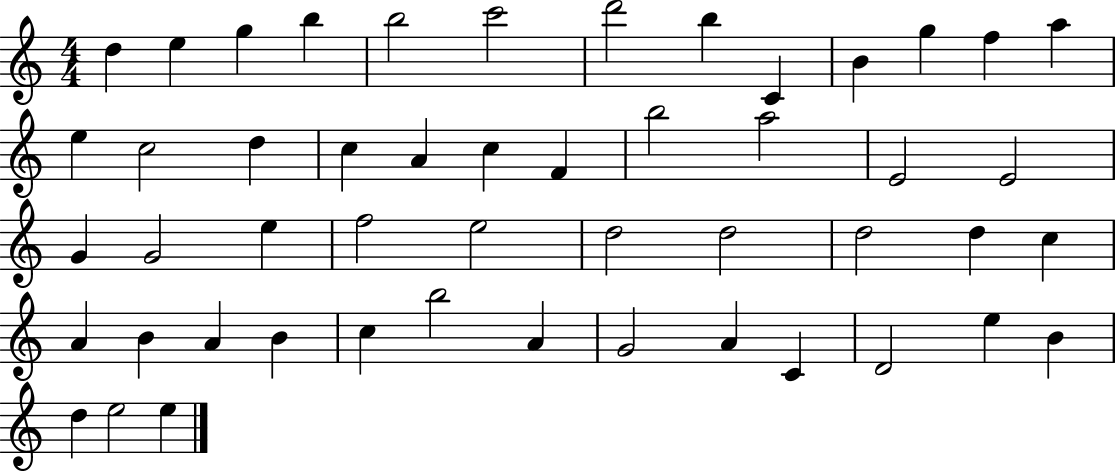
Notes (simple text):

D5/q E5/q G5/q B5/q B5/h C6/h D6/h B5/q C4/q B4/q G5/q F5/q A5/q E5/q C5/h D5/q C5/q A4/q C5/q F4/q B5/h A5/h E4/h E4/h G4/q G4/h E5/q F5/h E5/h D5/h D5/h D5/h D5/q C5/q A4/q B4/q A4/q B4/q C5/q B5/h A4/q G4/h A4/q C4/q D4/h E5/q B4/q D5/q E5/h E5/q